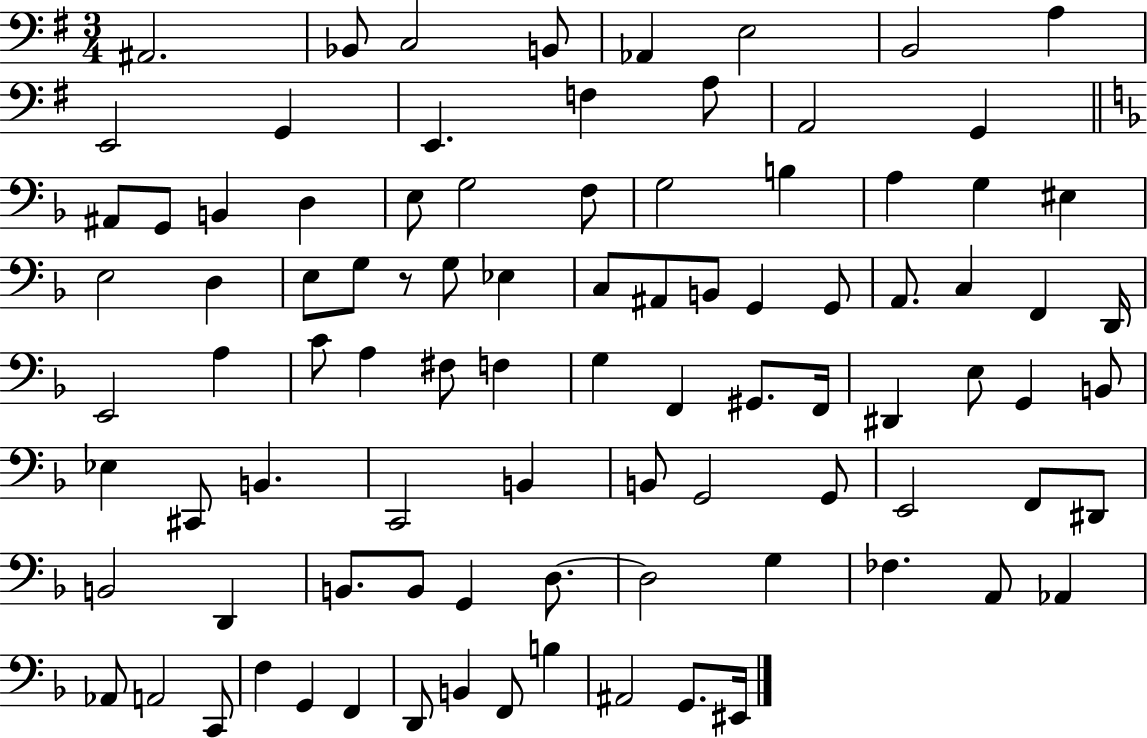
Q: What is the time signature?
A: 3/4